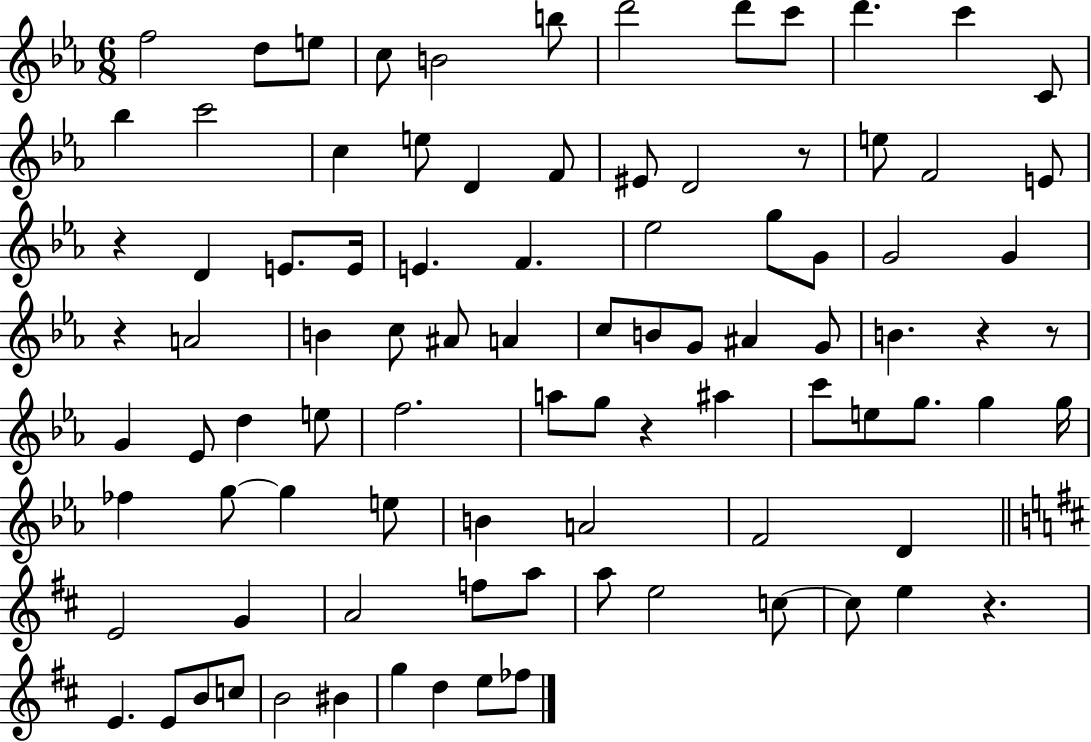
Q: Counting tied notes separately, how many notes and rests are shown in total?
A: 92